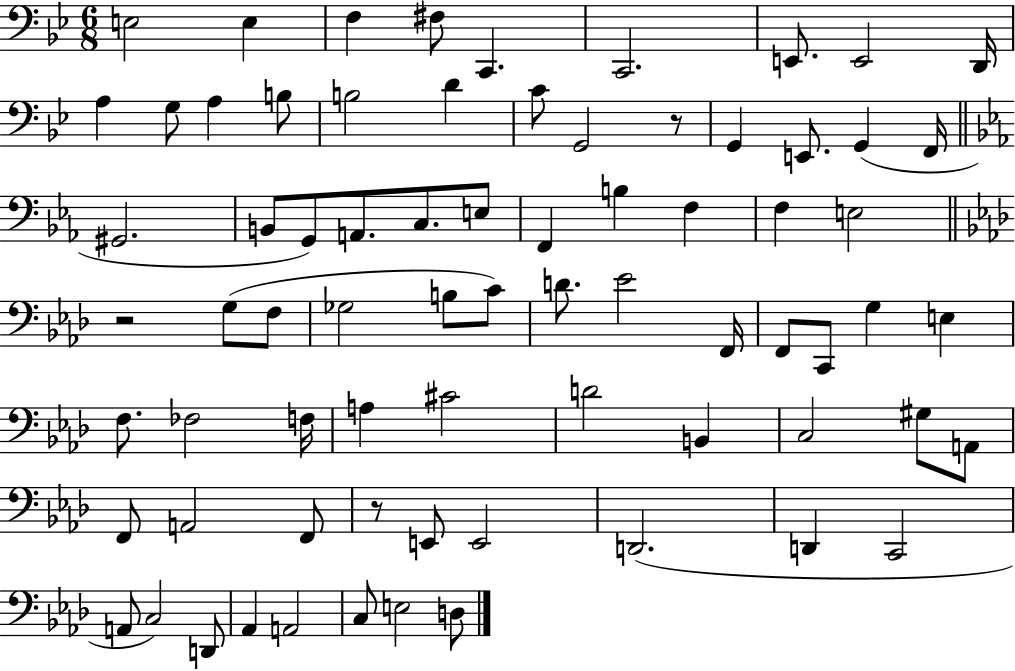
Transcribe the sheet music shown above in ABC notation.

X:1
T:
M:6/8
L:1/8
K:Bb clef=bass
=E,4 =E,2 | F,2 ^F, C,,3 | C,,6 | =E,,3/2 =E,,4 D,,/2 |
A,2 G, A,2 =B, | =B,4 D2 | C G,,4 z | G,,2 =E,,3/2 (G,,2 F,,/2 ||
K:Eb clef=bass
^G,,6 | =B,, G,,) =A,,3/2 C,3/2 =E, | F,,2 =B,2 F,2 | F,2 =E,4 ||
K:Ab clef=bass
z4 (G, F, | _G,4 =B, C) | =D3/2 E4 F,,/2 | F,, C,, G,2 =E,2 |
F,3/2 _F,4 =F,/2 | =A,2 ^C4 | =D4 =B,,2 | C,4 ^G, =A,, |
F,, =A,,4 F,, | z =E,, =E,,4 | (=D,,6 | =D,,2 C,,4 |
=A,, C,4) =D,, | A,,2 =A,,4 | C, =E,4 =D, |]